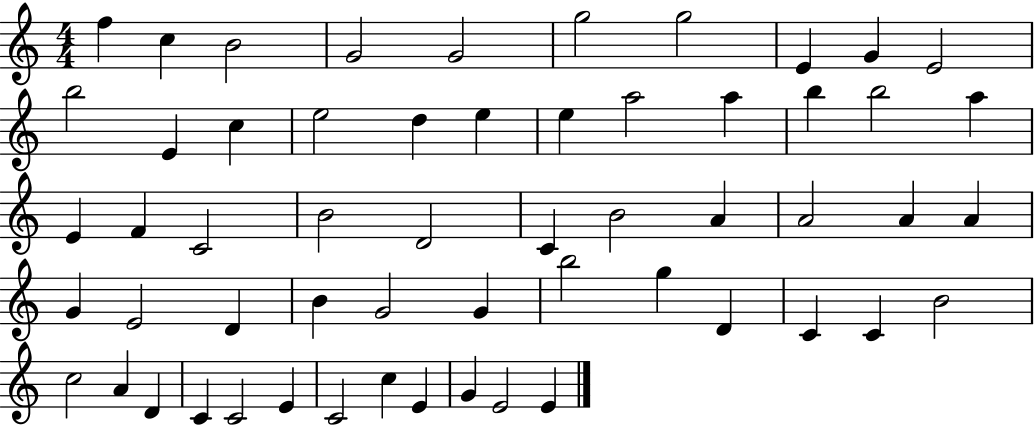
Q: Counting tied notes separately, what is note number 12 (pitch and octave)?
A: E4